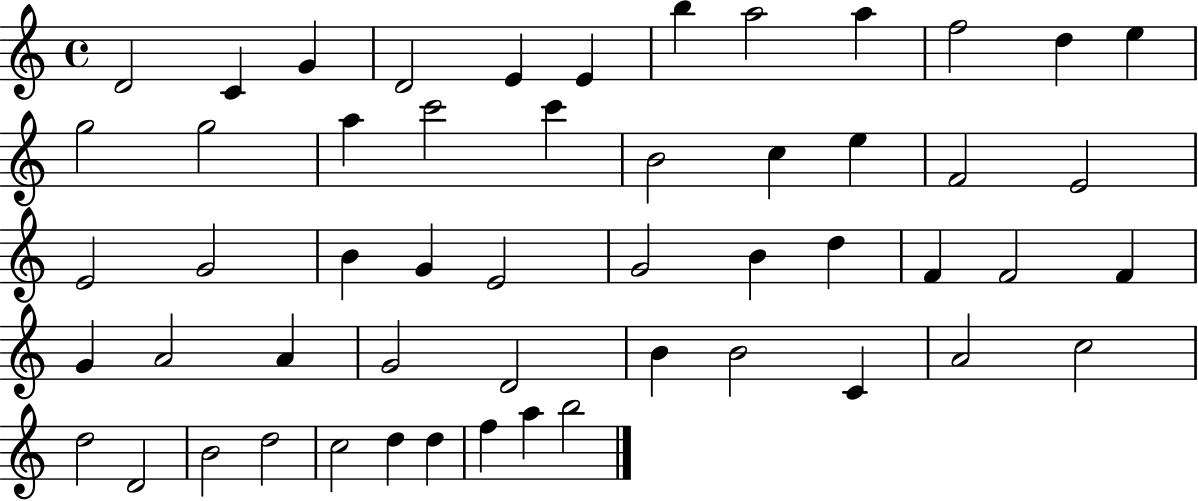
X:1
T:
M:C
L:1/8
K:C
D4 C2 G2 | D4 E2 E2 | b2 a4 a2 | f4 d2 e2 |
g4 g4 | a2 c'4 c'2 | B4 c2 e2 | F4 E4 |
E4 G4 | B2 G2 E4 | G4 B2 d2 | F2 F4 F2 |
G2 A4 A2 | G4 D4 | B2 B4 C2 | A4 c4 |
d4 D4 | B4 d4 | c4 d2 d2 | f2 a2 b4 |]